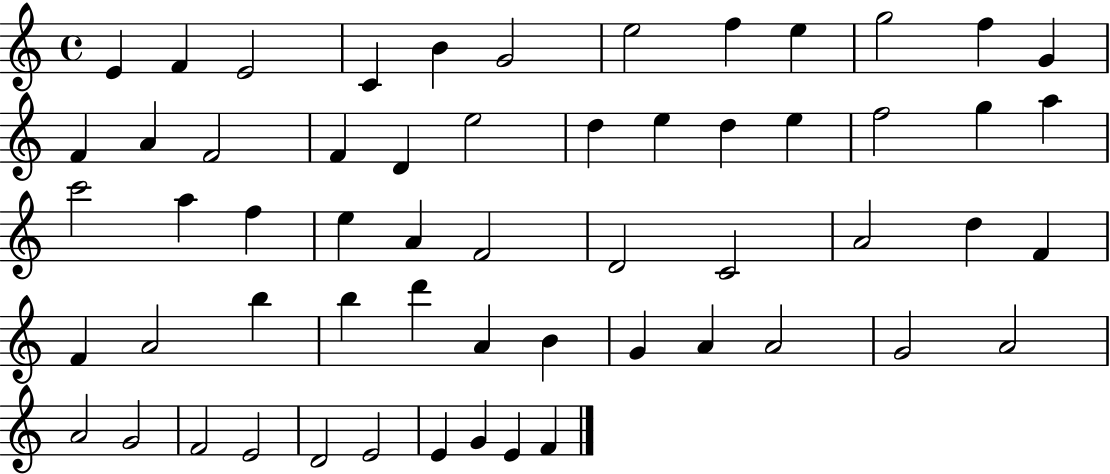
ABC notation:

X:1
T:
M:C
L:1/8
K:C
E2 F2 E4 | C2 B2 G4 | e4 f2 e2 | g4 f2 G2 |
F2 A2 F4 | F2 D2 e4 | d2 e2 d2 e2 | f4 g2 a2 |
c'4 a2 f2 | e2 A2 F4 | D4 C4 | A4 d2 F2 |
F2 A4 b2 | b2 d'2 A2 B2 | G2 A2 A4 | G4 A4 |
A4 G4 | F4 E4 | D4 E4 | E2 G2 E2 F2 |]